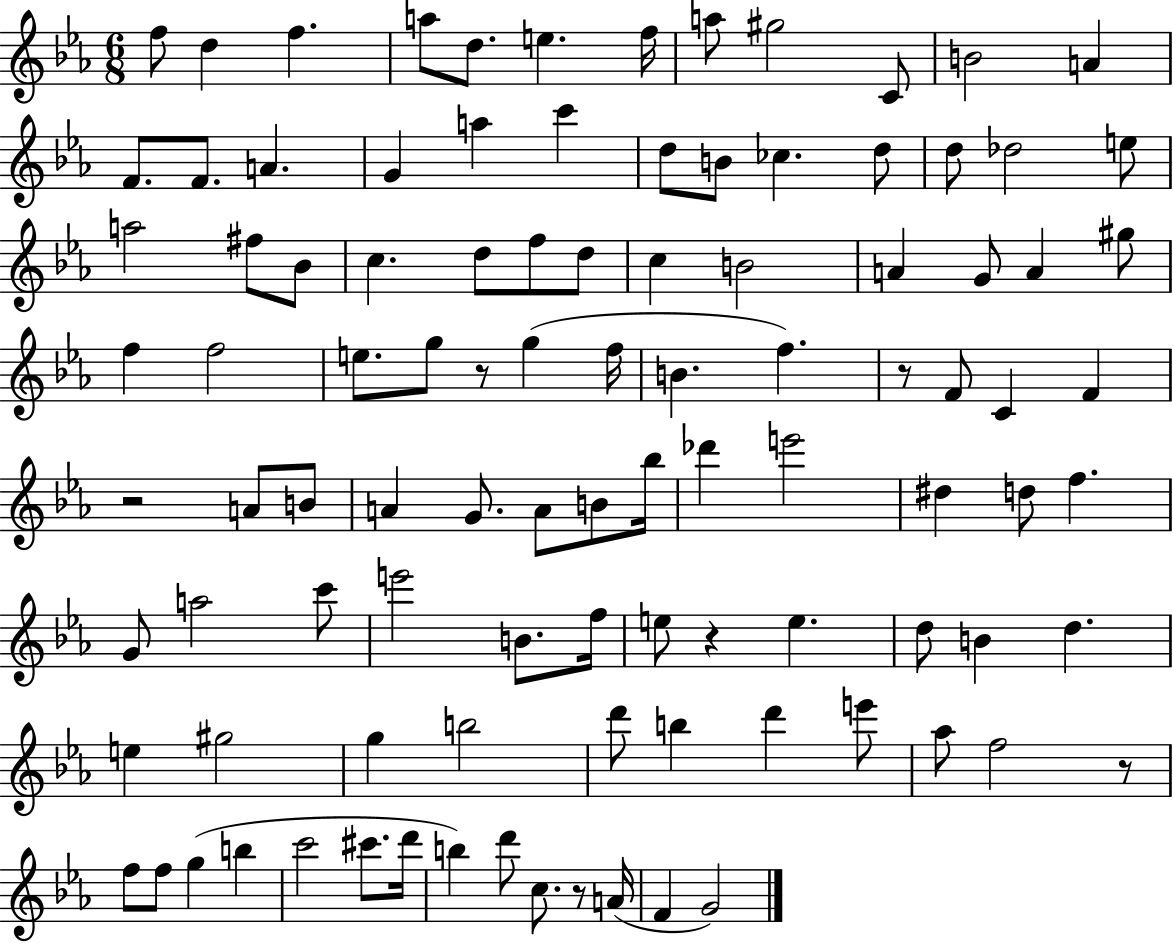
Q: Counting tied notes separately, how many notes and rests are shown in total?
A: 101